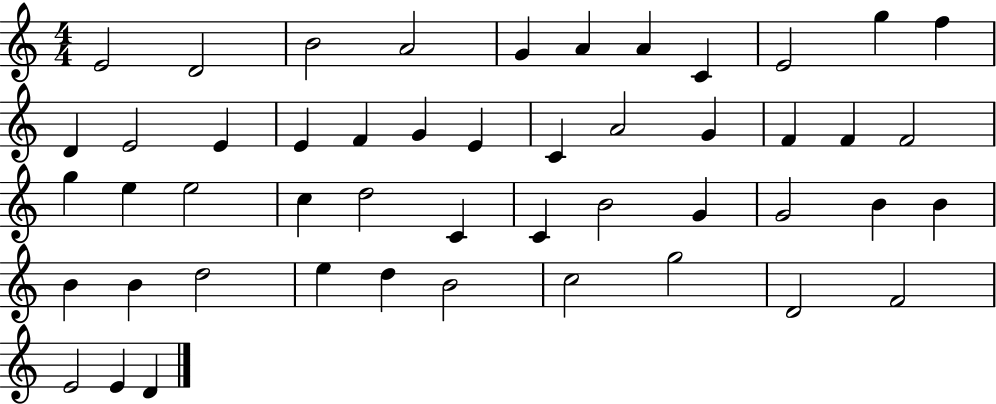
E4/h D4/h B4/h A4/h G4/q A4/q A4/q C4/q E4/h G5/q F5/q D4/q E4/h E4/q E4/q F4/q G4/q E4/q C4/q A4/h G4/q F4/q F4/q F4/h G5/q E5/q E5/h C5/q D5/h C4/q C4/q B4/h G4/q G4/h B4/q B4/q B4/q B4/q D5/h E5/q D5/q B4/h C5/h G5/h D4/h F4/h E4/h E4/q D4/q